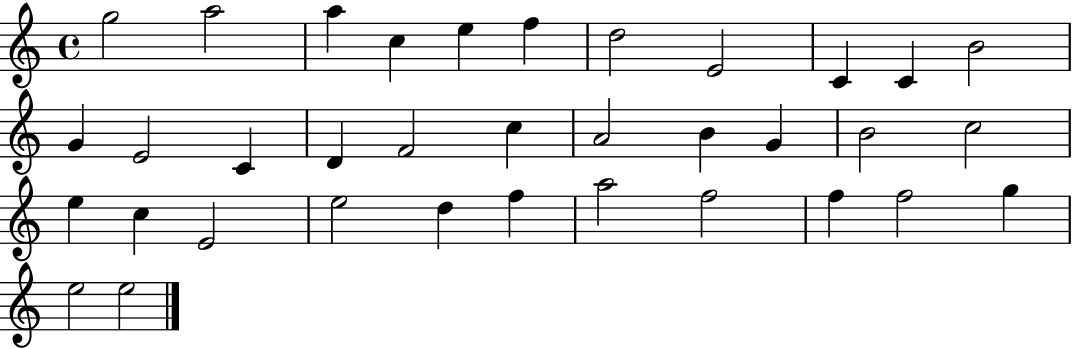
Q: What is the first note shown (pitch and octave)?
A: G5